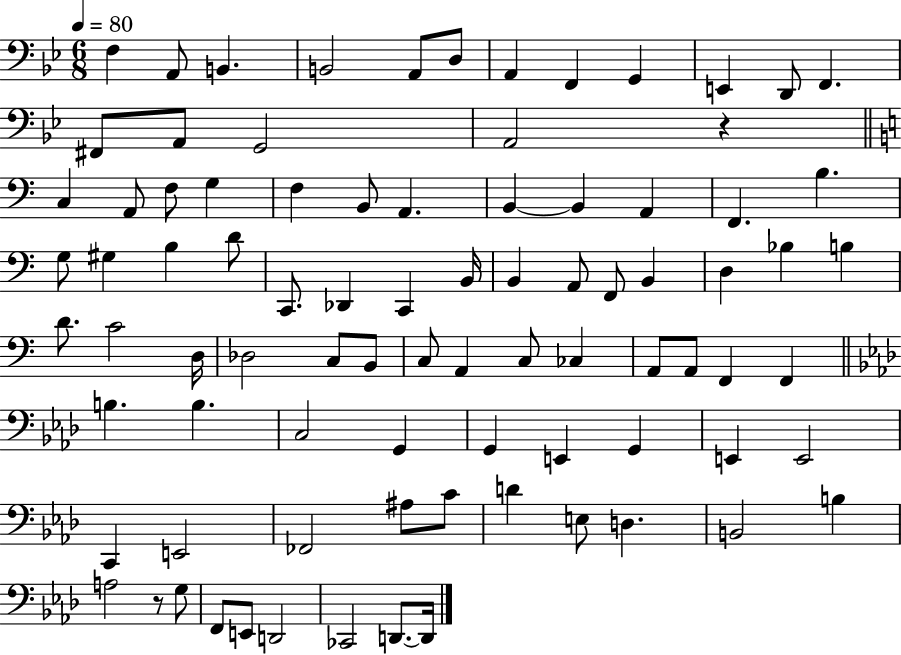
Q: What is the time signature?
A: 6/8